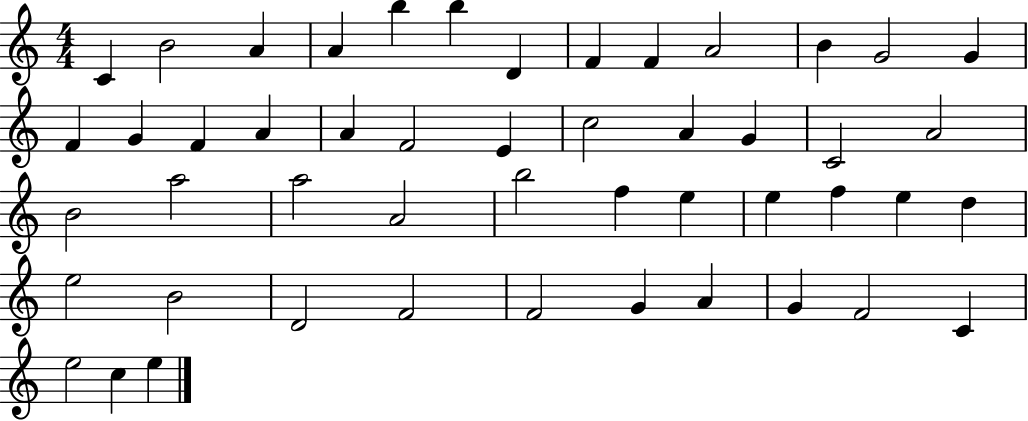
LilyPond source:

{
  \clef treble
  \numericTimeSignature
  \time 4/4
  \key c \major
  c'4 b'2 a'4 | a'4 b''4 b''4 d'4 | f'4 f'4 a'2 | b'4 g'2 g'4 | \break f'4 g'4 f'4 a'4 | a'4 f'2 e'4 | c''2 a'4 g'4 | c'2 a'2 | \break b'2 a''2 | a''2 a'2 | b''2 f''4 e''4 | e''4 f''4 e''4 d''4 | \break e''2 b'2 | d'2 f'2 | f'2 g'4 a'4 | g'4 f'2 c'4 | \break e''2 c''4 e''4 | \bar "|."
}